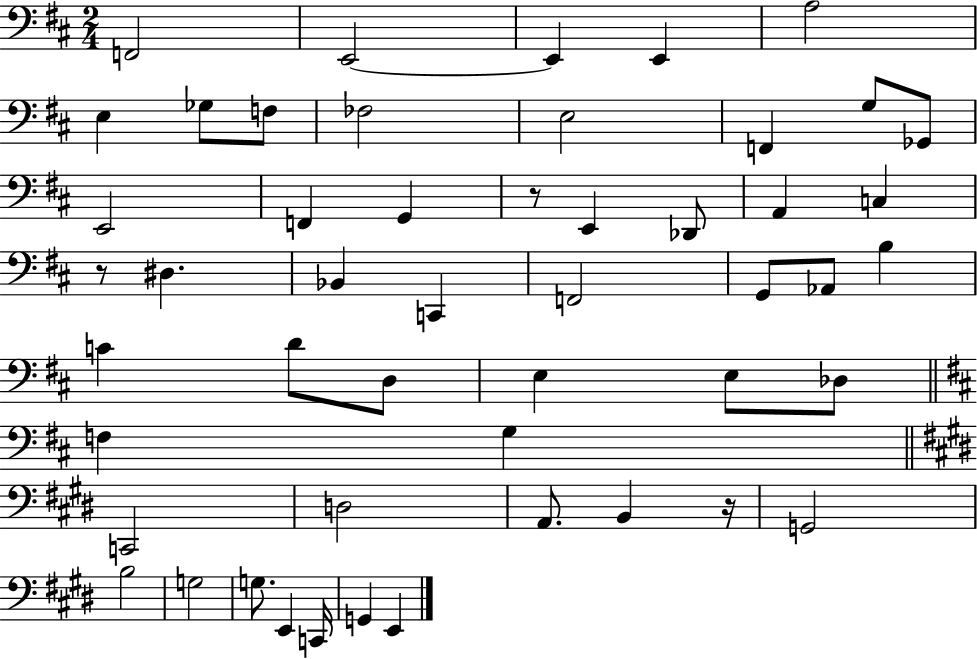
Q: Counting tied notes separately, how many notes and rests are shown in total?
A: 50